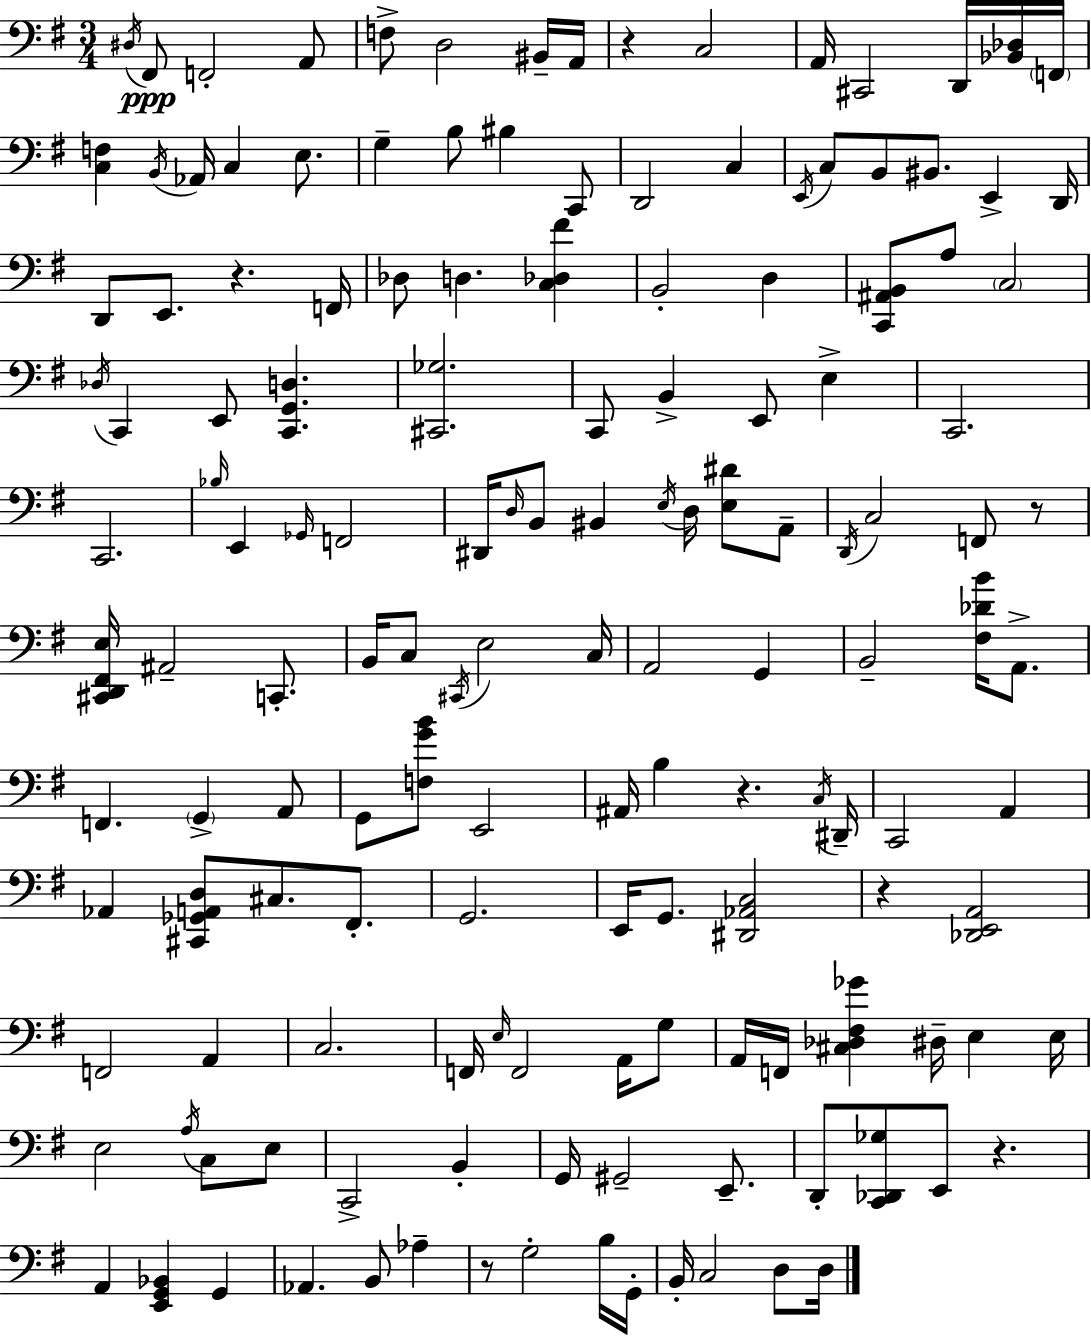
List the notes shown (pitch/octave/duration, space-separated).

{D#3/s} F#2/e F2/h A2/e F3/e D3/h B#2/s A2/s R/q C3/h A2/s C#2/h D2/s [Bb2,Db3]/s F2/s [C3,F3]/q {B2/s} Ab2/s C3/q E3/e. G3/q B3/e B#3/q C2/e D2/h C3/q {E2/s} C3/e B2/e B#2/e. E2/q D2/s D2/e E2/e. R/q. F2/s Db3/e D3/q. [C3,Db3,F#4]/q B2/h D3/q [C2,A#2,B2]/e A3/e C3/h {Db3/s} C2/q E2/e [C2,G2,D3]/q. [C#2,Gb3]/h. C2/e B2/q E2/e E3/q C2/h. C2/h. {Bb3/s} E2/q {Gb2/s} F2/h D#2/s {D3/s} B2/e B#2/q {E3/s} D3/s [E3,D#4]/e A2/e {D2/s} C3/h F2/e R/e [C#2,D2,F#2,E3]/s A#2/h C2/e. B2/s C3/e {C#2/s} E3/h C3/s A2/h G2/q B2/h [F#3,Db4,B4]/s A2/e. F2/q. G2/q A2/e G2/e [F3,G4,B4]/e E2/h A#2/s B3/q R/q. {C3/s} D#2/s C2/h A2/q Ab2/q [C#2,Gb2,A2,D3]/e C#3/e. F#2/e. G2/h. E2/s G2/e. [D#2,Ab2,C3]/h R/q [Db2,E2,A2]/h F2/h A2/q C3/h. F2/s {E3/s} F2/h A2/s G3/e A2/s F2/s [C#3,Db3,F#3,Gb4]/q D#3/s E3/q E3/s E3/h {A3/s} C3/e E3/e C2/h B2/q G2/s G#2/h E2/e. D2/e [C2,Db2,Gb3]/e E2/e R/q. A2/q [E2,G2,Bb2]/q G2/q Ab2/q. B2/e Ab3/q R/e G3/h B3/s G2/s B2/s C3/h D3/e D3/s